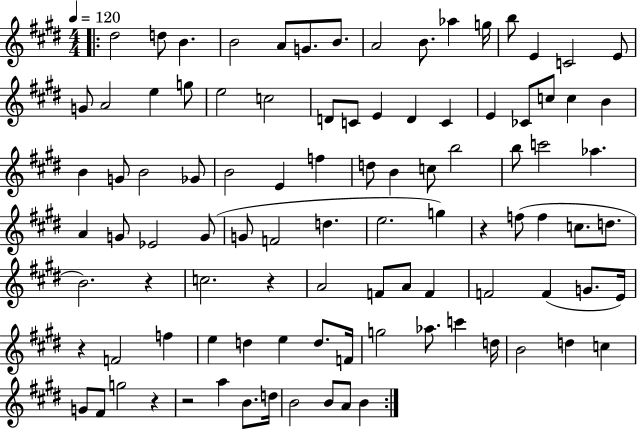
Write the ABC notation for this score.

X:1
T:
M:4/4
L:1/8
Q:1/4=120
K:E
|: d4 =d B3 | B4 A =G3/2 B3/2 | A4 B3/2 _a2 =g/2 | b E2 =C4 E |
=G A4 e2 =g | e4 =c4 | =D =C E2 =D2 =C2 | E2 _C =c =c2 B2 |
B2 =G B4 _G | B4 E2 =f2 | =d B2 =c b4 | b =c'4 _a3 |
A2 =G _E4 (=G | =G =F4 =d3 | e6 =g2) | z2 (=f =f2 =c3/2 =d3/2 |
B6) z2 | =c6 z2 | A4 =F A =F2 | =F4 (=F2 =G3/2 E/2) |
z2 =F4 =f2 | e2 =d2 e2 =d3/2 =F/2 | =g4 _a3/2 =c'2 =d/2 | B4 =d2 =c2 |
=G F =g4 z2 | z4 a2 B3/2 =d/2 | B4 B A B2 :|